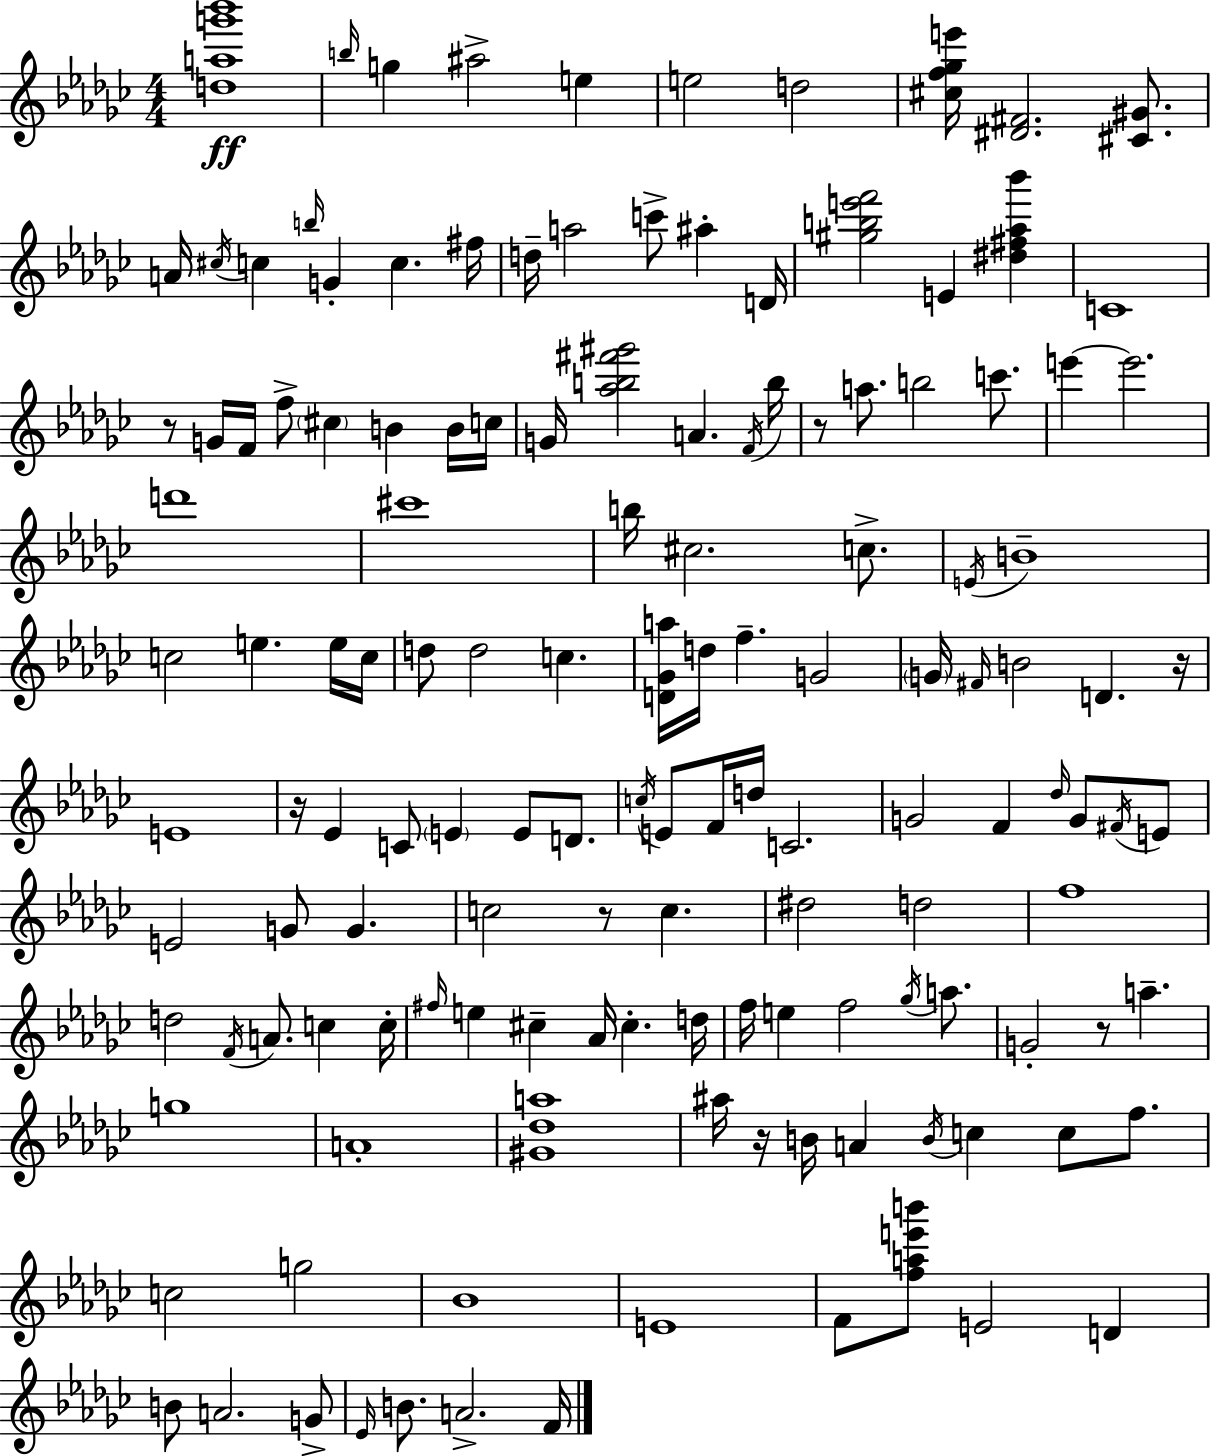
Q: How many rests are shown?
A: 7